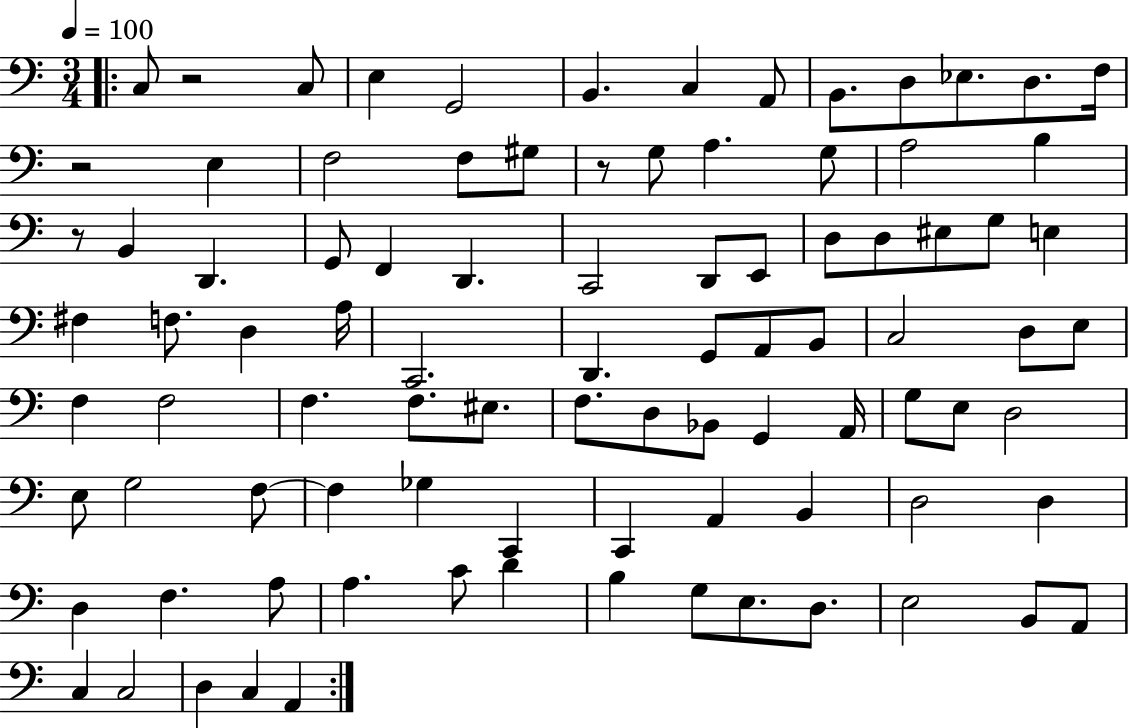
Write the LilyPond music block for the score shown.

{
  \clef bass
  \numericTimeSignature
  \time 3/4
  \key c \major
  \tempo 4 = 100
  \repeat volta 2 { \bar ".|:" c8 r2 c8 | e4 g,2 | b,4. c4 a,8 | b,8. d8 ees8. d8. f16 | \break r2 e4 | f2 f8 gis8 | r8 g8 a4. g8 | a2 b4 | \break r8 b,4 d,4. | g,8 f,4 d,4. | c,2 d,8 e,8 | d8 d8 eis8 g8 e4 | \break fis4 f8. d4 a16 | c,2. | d,4. g,8 a,8 b,8 | c2 d8 e8 | \break f4 f2 | f4. f8. eis8. | f8. d8 bes,8 g,4 a,16 | g8 e8 d2 | \break e8 g2 f8~ | f4 ges4 c,4 | c,4 a,4 b,4 | d2 d4 | \break d4 f4. a8 | a4. c'8 d'4 | b4 g8 e8. d8. | e2 b,8 a,8 | \break c4 c2 | d4 c4 a,4 | }
}